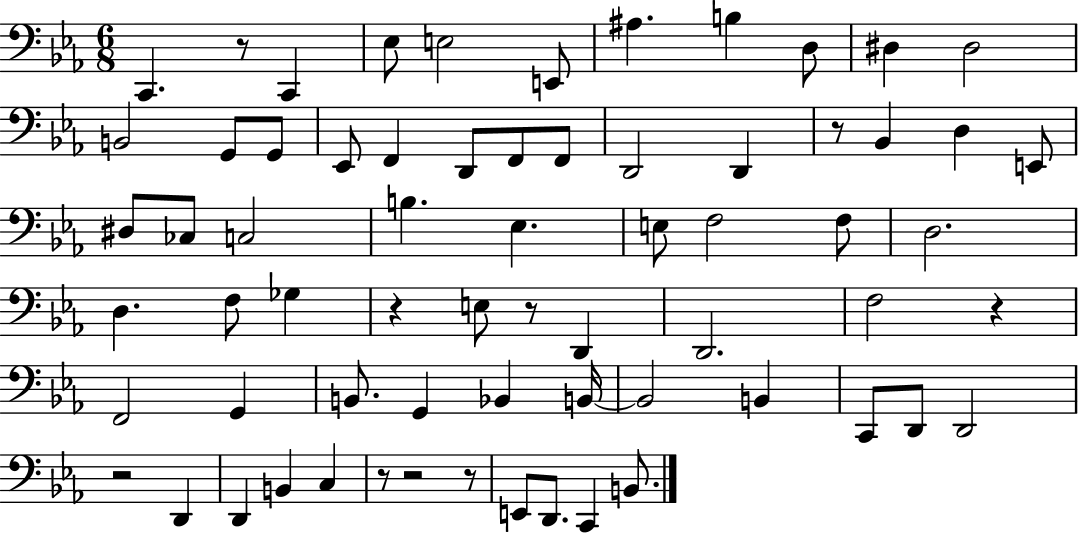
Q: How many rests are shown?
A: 9